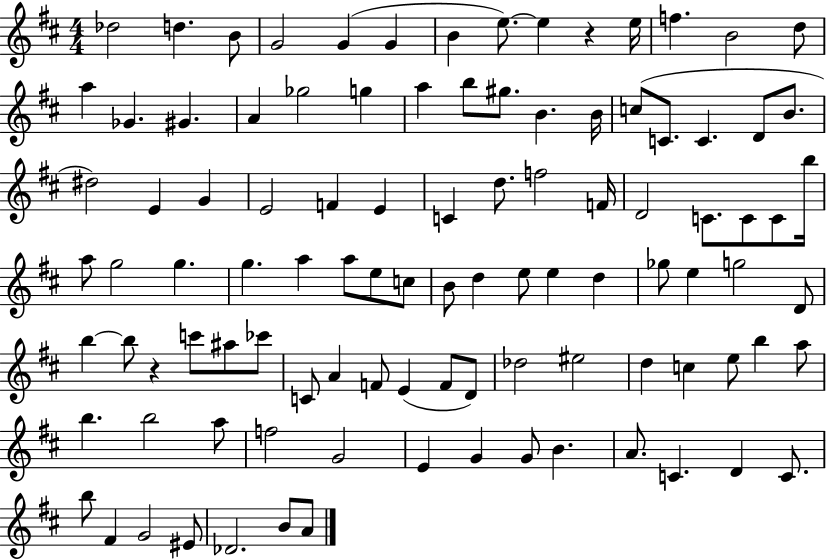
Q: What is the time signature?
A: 4/4